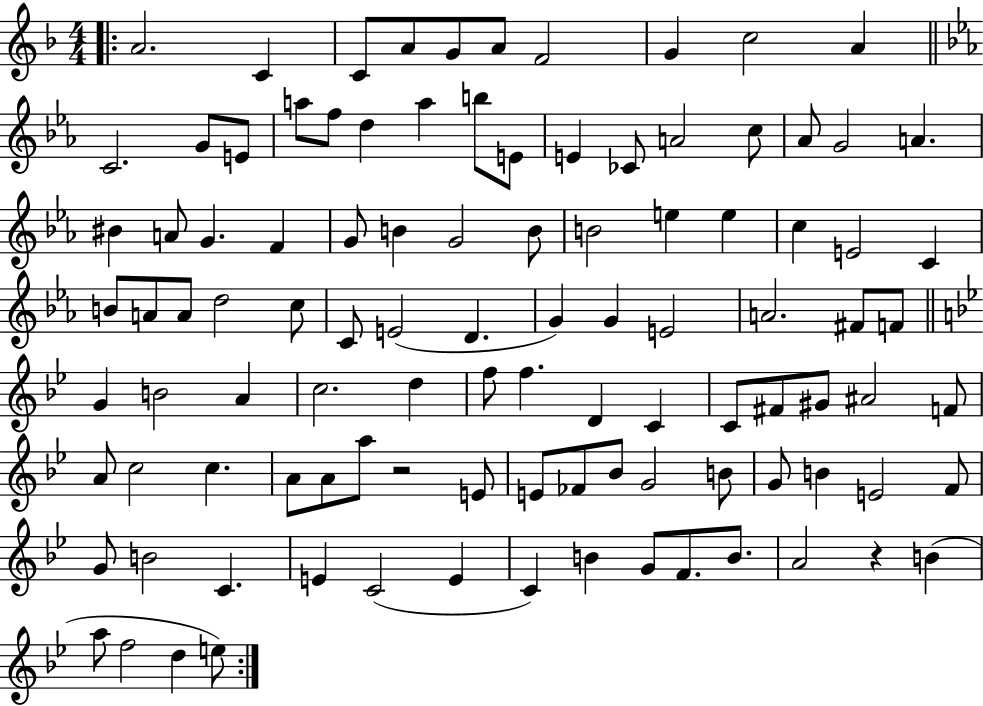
{
  \clef treble
  \numericTimeSignature
  \time 4/4
  \key f \major
  \repeat volta 2 { \bar ".|:" a'2. c'4 | c'8 a'8 g'8 a'8 f'2 | g'4 c''2 a'4 | \bar "||" \break \key ees \major c'2. g'8 e'8 | a''8 f''8 d''4 a''4 b''8 e'8 | e'4 ces'8 a'2 c''8 | aes'8 g'2 a'4. | \break bis'4 a'8 g'4. f'4 | g'8 b'4 g'2 b'8 | b'2 e''4 e''4 | c''4 e'2 c'4 | \break b'8 a'8 a'8 d''2 c''8 | c'8 e'2( d'4. | g'4) g'4 e'2 | a'2. fis'8 f'8 | \break \bar "||" \break \key g \minor g'4 b'2 a'4 | c''2. d''4 | f''8 f''4. d'4 c'4 | c'8 fis'8 gis'8 ais'2 f'8 | \break a'8 c''2 c''4. | a'8 a'8 a''8 r2 e'8 | e'8 fes'8 bes'8 g'2 b'8 | g'8 b'4 e'2 f'8 | \break g'8 b'2 c'4. | e'4 c'2( e'4 | c'4) b'4 g'8 f'8. b'8. | a'2 r4 b'4( | \break a''8 f''2 d''4 e''8) | }
}